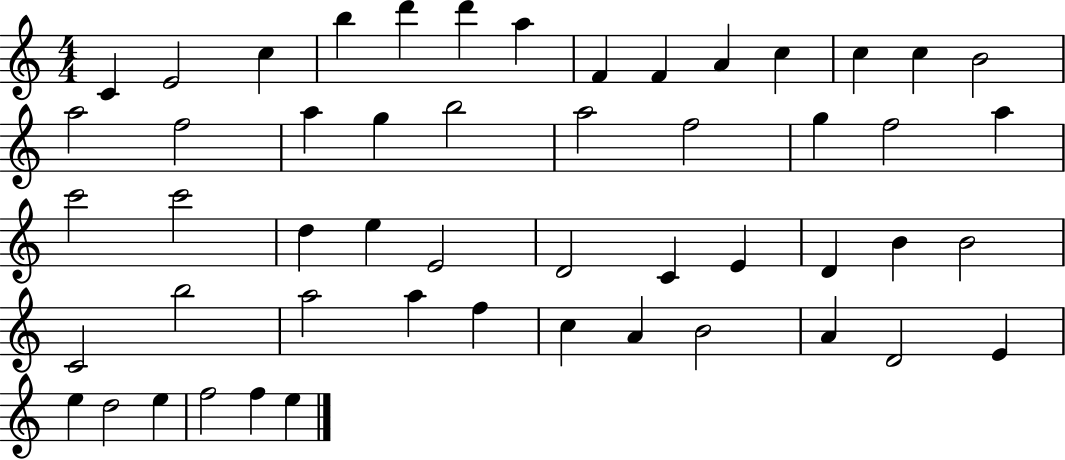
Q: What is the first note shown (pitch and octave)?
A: C4